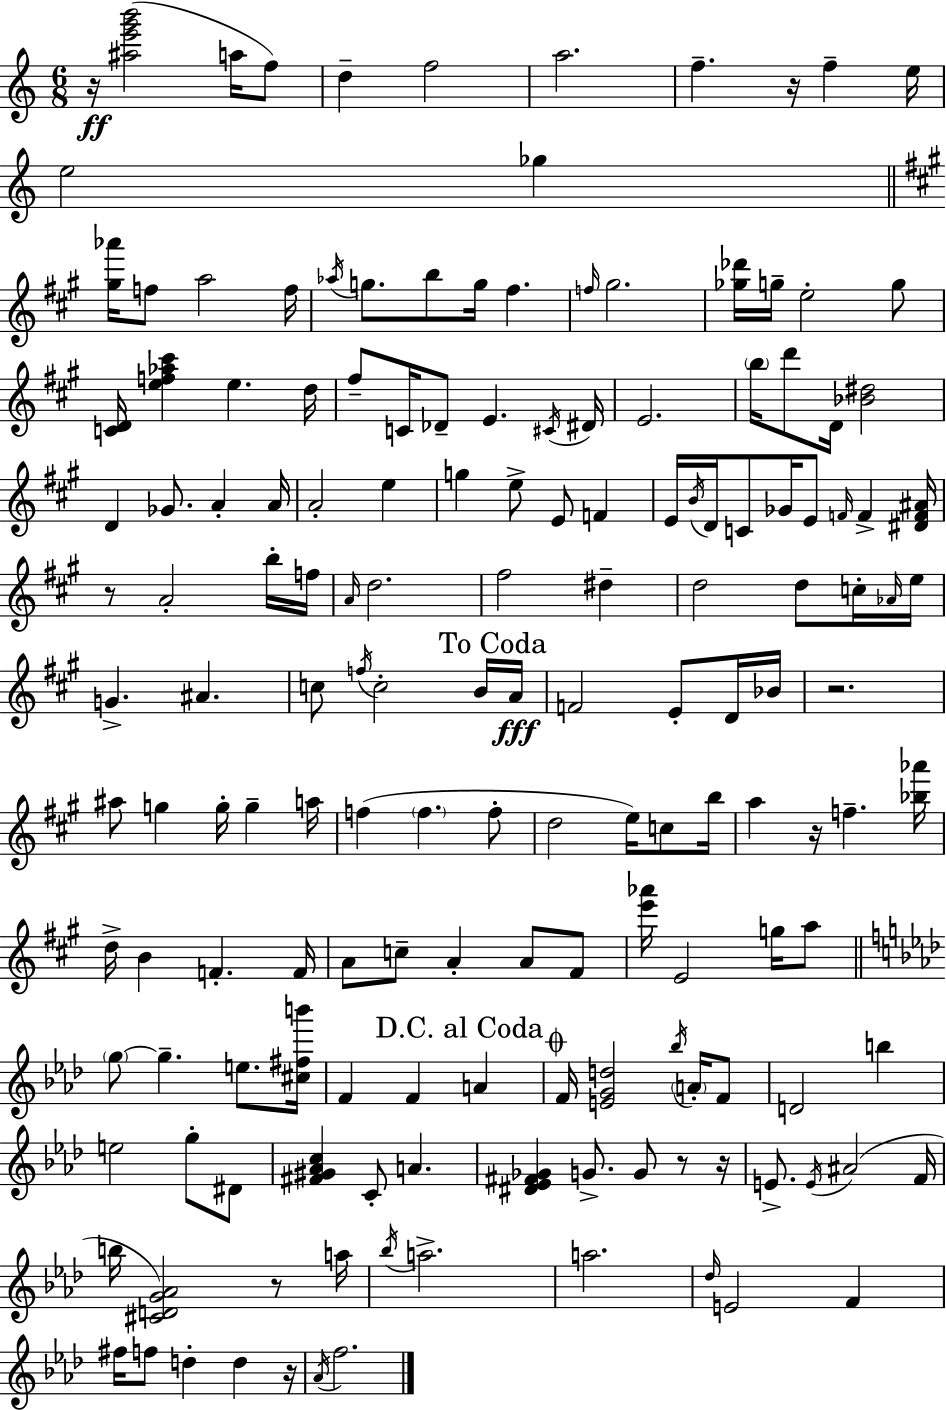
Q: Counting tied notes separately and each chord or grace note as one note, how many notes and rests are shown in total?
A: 162